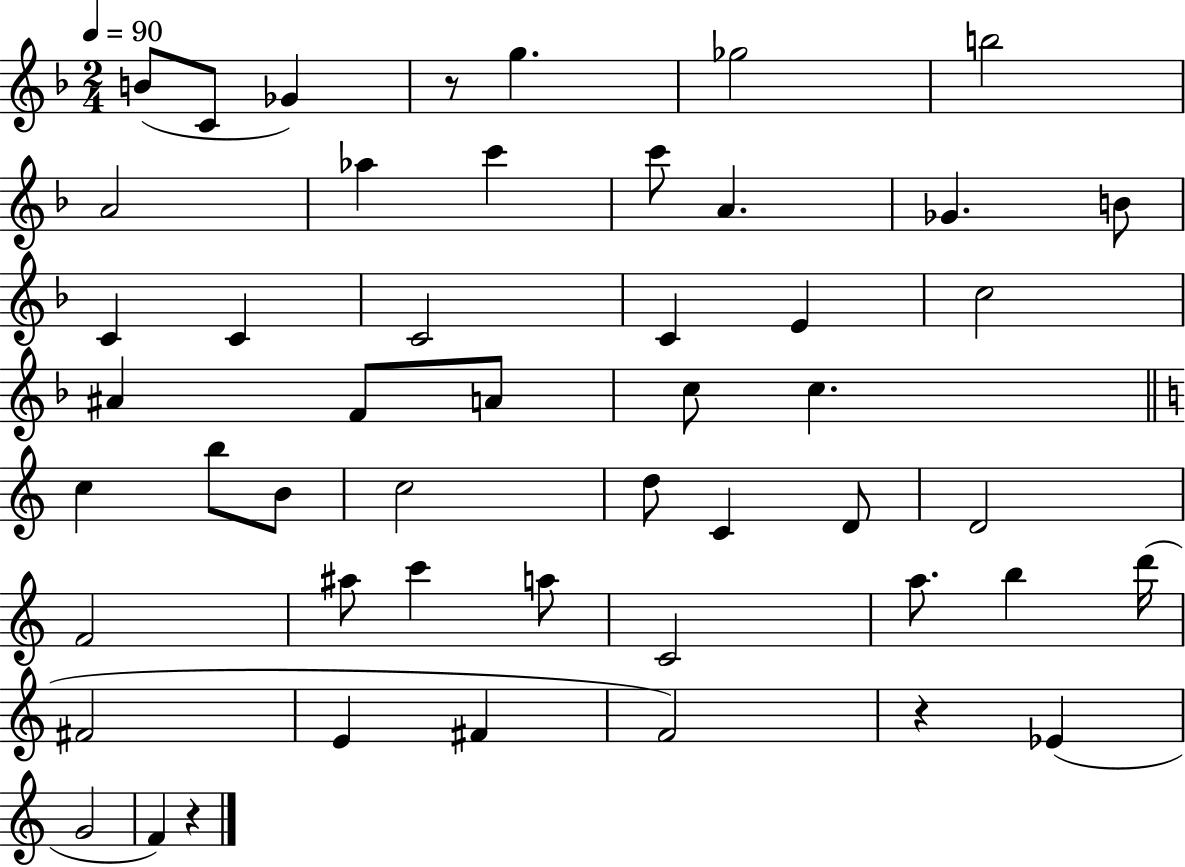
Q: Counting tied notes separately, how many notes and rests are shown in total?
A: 50